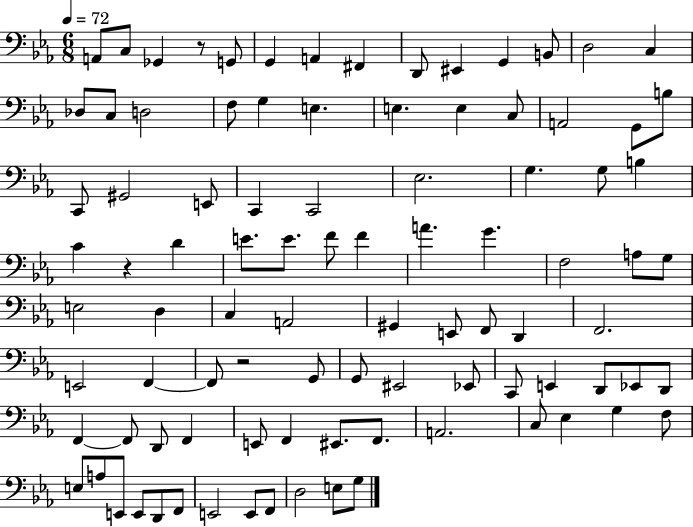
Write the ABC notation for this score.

X:1
T:
M:6/8
L:1/8
Q:1/4=72
K:Eb clef=bass
=A,, C, _G,,2 z =G,, | G,,2 =A,,2 ^F,,2 | D,, ^E,,2 G,,2 =B,, | D,4 C,2 |
_D, C, =D,4 | F, G,2 =E,3 | =E,3 =E,2 C, | =A,,4 G,, =B, |
C,, ^G,,4 =E,, | C,,2 C,,4 | E,6 | G,3 G, =B,2 |
C2 z2 D2 | =E3/2 =E3/2 F F2 | =A3 G3 | F,4 =A, G, |
=E,4 D,2 | C,2 =A,,4 | ^G,,2 =E,, F,, D,,2 | F,,6 |
=E,,4 F,,2- | F,, z4 G,, | G,, ^E,,4 _E,, | C,, =E,,2 D,, _E,, D,, |
F,,2- F,, D,, F,,2 | =E,, F,,2 ^E,,3/2 F,,3/2 | =A,,6 | C, E,2 G,2 F, |
=E, =A, =E,, =E,, D,, F,, | =E,,4 =E,, F,, | D,4 =E, G, |]